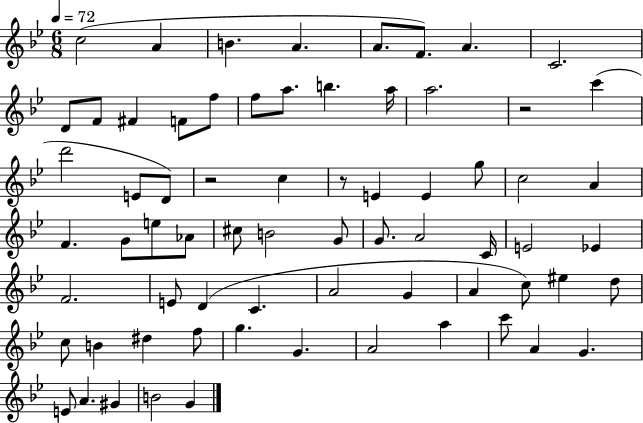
C5/h A4/q B4/q. A4/q. A4/e. F4/e. A4/q. C4/h. D4/e F4/e F#4/q F4/e F5/e F5/e A5/e. B5/q. A5/s A5/h. R/h C6/q D6/h E4/e D4/e R/h C5/q R/e E4/q E4/q G5/e C5/h A4/q F4/q. G4/e E5/e Ab4/e C#5/e B4/h G4/e G4/e. A4/h C4/s E4/h Eb4/q F4/h. E4/e D4/q C4/q. A4/h G4/q A4/q C5/e E#5/q D5/e C5/e B4/q D#5/q F5/e G5/q. G4/q. A4/h A5/q C6/e A4/q G4/q. E4/e A4/q. G#4/q B4/h G4/q